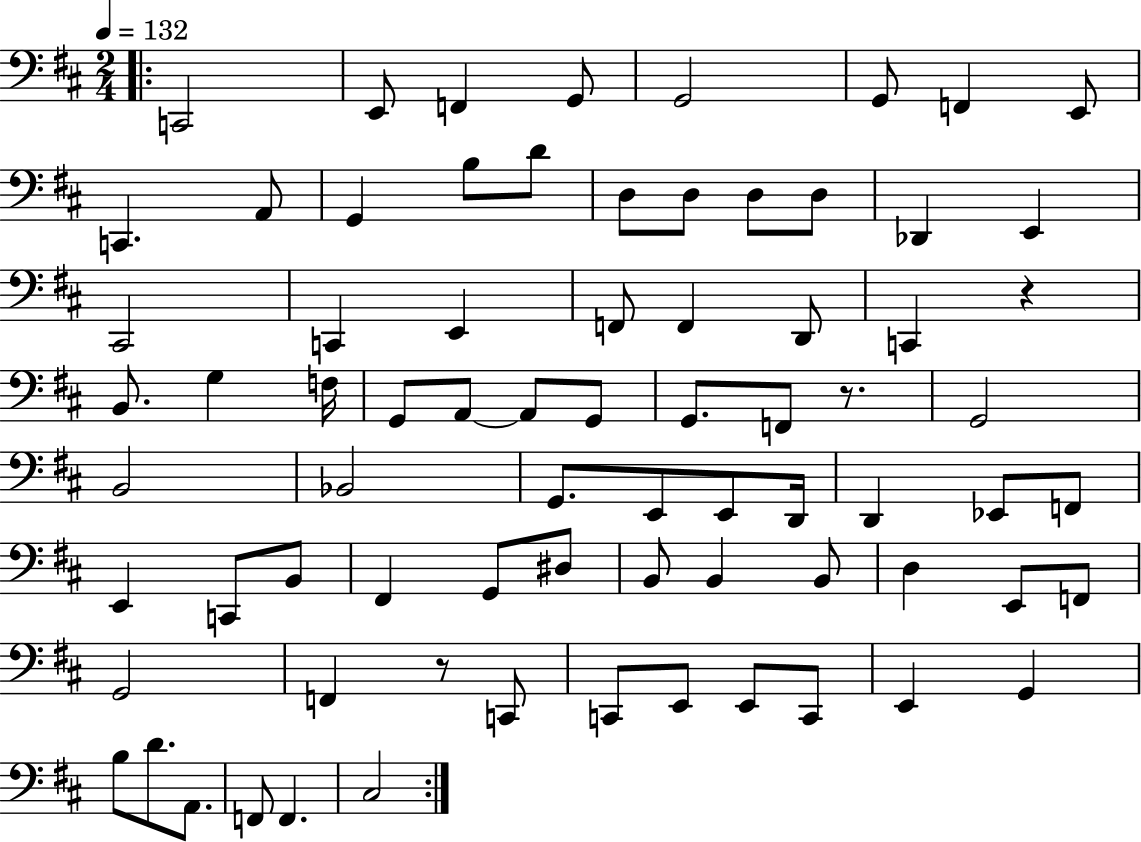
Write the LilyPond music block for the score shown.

{
  \clef bass
  \numericTimeSignature
  \time 2/4
  \key d \major
  \tempo 4 = 132
  \repeat volta 2 { \bar ".|:" c,2 | e,8 f,4 g,8 | g,2 | g,8 f,4 e,8 | \break c,4. a,8 | g,4 b8 d'8 | d8 d8 d8 d8 | des,4 e,4 | \break cis,2 | c,4 e,4 | f,8 f,4 d,8 | c,4 r4 | \break b,8. g4 f16 | g,8 a,8~ a,8 g,8 | g,8. f,8 r8. | g,2 | \break b,2 | bes,2 | g,8. e,8 e,8 d,16 | d,4 ees,8 f,8 | \break e,4 c,8 b,8 | fis,4 g,8 dis8 | b,8 b,4 b,8 | d4 e,8 f,8 | \break g,2 | f,4 r8 c,8 | c,8 e,8 e,8 c,8 | e,4 g,4 | \break b8 d'8. a,8. | f,8 f,4. | cis2 | }
}